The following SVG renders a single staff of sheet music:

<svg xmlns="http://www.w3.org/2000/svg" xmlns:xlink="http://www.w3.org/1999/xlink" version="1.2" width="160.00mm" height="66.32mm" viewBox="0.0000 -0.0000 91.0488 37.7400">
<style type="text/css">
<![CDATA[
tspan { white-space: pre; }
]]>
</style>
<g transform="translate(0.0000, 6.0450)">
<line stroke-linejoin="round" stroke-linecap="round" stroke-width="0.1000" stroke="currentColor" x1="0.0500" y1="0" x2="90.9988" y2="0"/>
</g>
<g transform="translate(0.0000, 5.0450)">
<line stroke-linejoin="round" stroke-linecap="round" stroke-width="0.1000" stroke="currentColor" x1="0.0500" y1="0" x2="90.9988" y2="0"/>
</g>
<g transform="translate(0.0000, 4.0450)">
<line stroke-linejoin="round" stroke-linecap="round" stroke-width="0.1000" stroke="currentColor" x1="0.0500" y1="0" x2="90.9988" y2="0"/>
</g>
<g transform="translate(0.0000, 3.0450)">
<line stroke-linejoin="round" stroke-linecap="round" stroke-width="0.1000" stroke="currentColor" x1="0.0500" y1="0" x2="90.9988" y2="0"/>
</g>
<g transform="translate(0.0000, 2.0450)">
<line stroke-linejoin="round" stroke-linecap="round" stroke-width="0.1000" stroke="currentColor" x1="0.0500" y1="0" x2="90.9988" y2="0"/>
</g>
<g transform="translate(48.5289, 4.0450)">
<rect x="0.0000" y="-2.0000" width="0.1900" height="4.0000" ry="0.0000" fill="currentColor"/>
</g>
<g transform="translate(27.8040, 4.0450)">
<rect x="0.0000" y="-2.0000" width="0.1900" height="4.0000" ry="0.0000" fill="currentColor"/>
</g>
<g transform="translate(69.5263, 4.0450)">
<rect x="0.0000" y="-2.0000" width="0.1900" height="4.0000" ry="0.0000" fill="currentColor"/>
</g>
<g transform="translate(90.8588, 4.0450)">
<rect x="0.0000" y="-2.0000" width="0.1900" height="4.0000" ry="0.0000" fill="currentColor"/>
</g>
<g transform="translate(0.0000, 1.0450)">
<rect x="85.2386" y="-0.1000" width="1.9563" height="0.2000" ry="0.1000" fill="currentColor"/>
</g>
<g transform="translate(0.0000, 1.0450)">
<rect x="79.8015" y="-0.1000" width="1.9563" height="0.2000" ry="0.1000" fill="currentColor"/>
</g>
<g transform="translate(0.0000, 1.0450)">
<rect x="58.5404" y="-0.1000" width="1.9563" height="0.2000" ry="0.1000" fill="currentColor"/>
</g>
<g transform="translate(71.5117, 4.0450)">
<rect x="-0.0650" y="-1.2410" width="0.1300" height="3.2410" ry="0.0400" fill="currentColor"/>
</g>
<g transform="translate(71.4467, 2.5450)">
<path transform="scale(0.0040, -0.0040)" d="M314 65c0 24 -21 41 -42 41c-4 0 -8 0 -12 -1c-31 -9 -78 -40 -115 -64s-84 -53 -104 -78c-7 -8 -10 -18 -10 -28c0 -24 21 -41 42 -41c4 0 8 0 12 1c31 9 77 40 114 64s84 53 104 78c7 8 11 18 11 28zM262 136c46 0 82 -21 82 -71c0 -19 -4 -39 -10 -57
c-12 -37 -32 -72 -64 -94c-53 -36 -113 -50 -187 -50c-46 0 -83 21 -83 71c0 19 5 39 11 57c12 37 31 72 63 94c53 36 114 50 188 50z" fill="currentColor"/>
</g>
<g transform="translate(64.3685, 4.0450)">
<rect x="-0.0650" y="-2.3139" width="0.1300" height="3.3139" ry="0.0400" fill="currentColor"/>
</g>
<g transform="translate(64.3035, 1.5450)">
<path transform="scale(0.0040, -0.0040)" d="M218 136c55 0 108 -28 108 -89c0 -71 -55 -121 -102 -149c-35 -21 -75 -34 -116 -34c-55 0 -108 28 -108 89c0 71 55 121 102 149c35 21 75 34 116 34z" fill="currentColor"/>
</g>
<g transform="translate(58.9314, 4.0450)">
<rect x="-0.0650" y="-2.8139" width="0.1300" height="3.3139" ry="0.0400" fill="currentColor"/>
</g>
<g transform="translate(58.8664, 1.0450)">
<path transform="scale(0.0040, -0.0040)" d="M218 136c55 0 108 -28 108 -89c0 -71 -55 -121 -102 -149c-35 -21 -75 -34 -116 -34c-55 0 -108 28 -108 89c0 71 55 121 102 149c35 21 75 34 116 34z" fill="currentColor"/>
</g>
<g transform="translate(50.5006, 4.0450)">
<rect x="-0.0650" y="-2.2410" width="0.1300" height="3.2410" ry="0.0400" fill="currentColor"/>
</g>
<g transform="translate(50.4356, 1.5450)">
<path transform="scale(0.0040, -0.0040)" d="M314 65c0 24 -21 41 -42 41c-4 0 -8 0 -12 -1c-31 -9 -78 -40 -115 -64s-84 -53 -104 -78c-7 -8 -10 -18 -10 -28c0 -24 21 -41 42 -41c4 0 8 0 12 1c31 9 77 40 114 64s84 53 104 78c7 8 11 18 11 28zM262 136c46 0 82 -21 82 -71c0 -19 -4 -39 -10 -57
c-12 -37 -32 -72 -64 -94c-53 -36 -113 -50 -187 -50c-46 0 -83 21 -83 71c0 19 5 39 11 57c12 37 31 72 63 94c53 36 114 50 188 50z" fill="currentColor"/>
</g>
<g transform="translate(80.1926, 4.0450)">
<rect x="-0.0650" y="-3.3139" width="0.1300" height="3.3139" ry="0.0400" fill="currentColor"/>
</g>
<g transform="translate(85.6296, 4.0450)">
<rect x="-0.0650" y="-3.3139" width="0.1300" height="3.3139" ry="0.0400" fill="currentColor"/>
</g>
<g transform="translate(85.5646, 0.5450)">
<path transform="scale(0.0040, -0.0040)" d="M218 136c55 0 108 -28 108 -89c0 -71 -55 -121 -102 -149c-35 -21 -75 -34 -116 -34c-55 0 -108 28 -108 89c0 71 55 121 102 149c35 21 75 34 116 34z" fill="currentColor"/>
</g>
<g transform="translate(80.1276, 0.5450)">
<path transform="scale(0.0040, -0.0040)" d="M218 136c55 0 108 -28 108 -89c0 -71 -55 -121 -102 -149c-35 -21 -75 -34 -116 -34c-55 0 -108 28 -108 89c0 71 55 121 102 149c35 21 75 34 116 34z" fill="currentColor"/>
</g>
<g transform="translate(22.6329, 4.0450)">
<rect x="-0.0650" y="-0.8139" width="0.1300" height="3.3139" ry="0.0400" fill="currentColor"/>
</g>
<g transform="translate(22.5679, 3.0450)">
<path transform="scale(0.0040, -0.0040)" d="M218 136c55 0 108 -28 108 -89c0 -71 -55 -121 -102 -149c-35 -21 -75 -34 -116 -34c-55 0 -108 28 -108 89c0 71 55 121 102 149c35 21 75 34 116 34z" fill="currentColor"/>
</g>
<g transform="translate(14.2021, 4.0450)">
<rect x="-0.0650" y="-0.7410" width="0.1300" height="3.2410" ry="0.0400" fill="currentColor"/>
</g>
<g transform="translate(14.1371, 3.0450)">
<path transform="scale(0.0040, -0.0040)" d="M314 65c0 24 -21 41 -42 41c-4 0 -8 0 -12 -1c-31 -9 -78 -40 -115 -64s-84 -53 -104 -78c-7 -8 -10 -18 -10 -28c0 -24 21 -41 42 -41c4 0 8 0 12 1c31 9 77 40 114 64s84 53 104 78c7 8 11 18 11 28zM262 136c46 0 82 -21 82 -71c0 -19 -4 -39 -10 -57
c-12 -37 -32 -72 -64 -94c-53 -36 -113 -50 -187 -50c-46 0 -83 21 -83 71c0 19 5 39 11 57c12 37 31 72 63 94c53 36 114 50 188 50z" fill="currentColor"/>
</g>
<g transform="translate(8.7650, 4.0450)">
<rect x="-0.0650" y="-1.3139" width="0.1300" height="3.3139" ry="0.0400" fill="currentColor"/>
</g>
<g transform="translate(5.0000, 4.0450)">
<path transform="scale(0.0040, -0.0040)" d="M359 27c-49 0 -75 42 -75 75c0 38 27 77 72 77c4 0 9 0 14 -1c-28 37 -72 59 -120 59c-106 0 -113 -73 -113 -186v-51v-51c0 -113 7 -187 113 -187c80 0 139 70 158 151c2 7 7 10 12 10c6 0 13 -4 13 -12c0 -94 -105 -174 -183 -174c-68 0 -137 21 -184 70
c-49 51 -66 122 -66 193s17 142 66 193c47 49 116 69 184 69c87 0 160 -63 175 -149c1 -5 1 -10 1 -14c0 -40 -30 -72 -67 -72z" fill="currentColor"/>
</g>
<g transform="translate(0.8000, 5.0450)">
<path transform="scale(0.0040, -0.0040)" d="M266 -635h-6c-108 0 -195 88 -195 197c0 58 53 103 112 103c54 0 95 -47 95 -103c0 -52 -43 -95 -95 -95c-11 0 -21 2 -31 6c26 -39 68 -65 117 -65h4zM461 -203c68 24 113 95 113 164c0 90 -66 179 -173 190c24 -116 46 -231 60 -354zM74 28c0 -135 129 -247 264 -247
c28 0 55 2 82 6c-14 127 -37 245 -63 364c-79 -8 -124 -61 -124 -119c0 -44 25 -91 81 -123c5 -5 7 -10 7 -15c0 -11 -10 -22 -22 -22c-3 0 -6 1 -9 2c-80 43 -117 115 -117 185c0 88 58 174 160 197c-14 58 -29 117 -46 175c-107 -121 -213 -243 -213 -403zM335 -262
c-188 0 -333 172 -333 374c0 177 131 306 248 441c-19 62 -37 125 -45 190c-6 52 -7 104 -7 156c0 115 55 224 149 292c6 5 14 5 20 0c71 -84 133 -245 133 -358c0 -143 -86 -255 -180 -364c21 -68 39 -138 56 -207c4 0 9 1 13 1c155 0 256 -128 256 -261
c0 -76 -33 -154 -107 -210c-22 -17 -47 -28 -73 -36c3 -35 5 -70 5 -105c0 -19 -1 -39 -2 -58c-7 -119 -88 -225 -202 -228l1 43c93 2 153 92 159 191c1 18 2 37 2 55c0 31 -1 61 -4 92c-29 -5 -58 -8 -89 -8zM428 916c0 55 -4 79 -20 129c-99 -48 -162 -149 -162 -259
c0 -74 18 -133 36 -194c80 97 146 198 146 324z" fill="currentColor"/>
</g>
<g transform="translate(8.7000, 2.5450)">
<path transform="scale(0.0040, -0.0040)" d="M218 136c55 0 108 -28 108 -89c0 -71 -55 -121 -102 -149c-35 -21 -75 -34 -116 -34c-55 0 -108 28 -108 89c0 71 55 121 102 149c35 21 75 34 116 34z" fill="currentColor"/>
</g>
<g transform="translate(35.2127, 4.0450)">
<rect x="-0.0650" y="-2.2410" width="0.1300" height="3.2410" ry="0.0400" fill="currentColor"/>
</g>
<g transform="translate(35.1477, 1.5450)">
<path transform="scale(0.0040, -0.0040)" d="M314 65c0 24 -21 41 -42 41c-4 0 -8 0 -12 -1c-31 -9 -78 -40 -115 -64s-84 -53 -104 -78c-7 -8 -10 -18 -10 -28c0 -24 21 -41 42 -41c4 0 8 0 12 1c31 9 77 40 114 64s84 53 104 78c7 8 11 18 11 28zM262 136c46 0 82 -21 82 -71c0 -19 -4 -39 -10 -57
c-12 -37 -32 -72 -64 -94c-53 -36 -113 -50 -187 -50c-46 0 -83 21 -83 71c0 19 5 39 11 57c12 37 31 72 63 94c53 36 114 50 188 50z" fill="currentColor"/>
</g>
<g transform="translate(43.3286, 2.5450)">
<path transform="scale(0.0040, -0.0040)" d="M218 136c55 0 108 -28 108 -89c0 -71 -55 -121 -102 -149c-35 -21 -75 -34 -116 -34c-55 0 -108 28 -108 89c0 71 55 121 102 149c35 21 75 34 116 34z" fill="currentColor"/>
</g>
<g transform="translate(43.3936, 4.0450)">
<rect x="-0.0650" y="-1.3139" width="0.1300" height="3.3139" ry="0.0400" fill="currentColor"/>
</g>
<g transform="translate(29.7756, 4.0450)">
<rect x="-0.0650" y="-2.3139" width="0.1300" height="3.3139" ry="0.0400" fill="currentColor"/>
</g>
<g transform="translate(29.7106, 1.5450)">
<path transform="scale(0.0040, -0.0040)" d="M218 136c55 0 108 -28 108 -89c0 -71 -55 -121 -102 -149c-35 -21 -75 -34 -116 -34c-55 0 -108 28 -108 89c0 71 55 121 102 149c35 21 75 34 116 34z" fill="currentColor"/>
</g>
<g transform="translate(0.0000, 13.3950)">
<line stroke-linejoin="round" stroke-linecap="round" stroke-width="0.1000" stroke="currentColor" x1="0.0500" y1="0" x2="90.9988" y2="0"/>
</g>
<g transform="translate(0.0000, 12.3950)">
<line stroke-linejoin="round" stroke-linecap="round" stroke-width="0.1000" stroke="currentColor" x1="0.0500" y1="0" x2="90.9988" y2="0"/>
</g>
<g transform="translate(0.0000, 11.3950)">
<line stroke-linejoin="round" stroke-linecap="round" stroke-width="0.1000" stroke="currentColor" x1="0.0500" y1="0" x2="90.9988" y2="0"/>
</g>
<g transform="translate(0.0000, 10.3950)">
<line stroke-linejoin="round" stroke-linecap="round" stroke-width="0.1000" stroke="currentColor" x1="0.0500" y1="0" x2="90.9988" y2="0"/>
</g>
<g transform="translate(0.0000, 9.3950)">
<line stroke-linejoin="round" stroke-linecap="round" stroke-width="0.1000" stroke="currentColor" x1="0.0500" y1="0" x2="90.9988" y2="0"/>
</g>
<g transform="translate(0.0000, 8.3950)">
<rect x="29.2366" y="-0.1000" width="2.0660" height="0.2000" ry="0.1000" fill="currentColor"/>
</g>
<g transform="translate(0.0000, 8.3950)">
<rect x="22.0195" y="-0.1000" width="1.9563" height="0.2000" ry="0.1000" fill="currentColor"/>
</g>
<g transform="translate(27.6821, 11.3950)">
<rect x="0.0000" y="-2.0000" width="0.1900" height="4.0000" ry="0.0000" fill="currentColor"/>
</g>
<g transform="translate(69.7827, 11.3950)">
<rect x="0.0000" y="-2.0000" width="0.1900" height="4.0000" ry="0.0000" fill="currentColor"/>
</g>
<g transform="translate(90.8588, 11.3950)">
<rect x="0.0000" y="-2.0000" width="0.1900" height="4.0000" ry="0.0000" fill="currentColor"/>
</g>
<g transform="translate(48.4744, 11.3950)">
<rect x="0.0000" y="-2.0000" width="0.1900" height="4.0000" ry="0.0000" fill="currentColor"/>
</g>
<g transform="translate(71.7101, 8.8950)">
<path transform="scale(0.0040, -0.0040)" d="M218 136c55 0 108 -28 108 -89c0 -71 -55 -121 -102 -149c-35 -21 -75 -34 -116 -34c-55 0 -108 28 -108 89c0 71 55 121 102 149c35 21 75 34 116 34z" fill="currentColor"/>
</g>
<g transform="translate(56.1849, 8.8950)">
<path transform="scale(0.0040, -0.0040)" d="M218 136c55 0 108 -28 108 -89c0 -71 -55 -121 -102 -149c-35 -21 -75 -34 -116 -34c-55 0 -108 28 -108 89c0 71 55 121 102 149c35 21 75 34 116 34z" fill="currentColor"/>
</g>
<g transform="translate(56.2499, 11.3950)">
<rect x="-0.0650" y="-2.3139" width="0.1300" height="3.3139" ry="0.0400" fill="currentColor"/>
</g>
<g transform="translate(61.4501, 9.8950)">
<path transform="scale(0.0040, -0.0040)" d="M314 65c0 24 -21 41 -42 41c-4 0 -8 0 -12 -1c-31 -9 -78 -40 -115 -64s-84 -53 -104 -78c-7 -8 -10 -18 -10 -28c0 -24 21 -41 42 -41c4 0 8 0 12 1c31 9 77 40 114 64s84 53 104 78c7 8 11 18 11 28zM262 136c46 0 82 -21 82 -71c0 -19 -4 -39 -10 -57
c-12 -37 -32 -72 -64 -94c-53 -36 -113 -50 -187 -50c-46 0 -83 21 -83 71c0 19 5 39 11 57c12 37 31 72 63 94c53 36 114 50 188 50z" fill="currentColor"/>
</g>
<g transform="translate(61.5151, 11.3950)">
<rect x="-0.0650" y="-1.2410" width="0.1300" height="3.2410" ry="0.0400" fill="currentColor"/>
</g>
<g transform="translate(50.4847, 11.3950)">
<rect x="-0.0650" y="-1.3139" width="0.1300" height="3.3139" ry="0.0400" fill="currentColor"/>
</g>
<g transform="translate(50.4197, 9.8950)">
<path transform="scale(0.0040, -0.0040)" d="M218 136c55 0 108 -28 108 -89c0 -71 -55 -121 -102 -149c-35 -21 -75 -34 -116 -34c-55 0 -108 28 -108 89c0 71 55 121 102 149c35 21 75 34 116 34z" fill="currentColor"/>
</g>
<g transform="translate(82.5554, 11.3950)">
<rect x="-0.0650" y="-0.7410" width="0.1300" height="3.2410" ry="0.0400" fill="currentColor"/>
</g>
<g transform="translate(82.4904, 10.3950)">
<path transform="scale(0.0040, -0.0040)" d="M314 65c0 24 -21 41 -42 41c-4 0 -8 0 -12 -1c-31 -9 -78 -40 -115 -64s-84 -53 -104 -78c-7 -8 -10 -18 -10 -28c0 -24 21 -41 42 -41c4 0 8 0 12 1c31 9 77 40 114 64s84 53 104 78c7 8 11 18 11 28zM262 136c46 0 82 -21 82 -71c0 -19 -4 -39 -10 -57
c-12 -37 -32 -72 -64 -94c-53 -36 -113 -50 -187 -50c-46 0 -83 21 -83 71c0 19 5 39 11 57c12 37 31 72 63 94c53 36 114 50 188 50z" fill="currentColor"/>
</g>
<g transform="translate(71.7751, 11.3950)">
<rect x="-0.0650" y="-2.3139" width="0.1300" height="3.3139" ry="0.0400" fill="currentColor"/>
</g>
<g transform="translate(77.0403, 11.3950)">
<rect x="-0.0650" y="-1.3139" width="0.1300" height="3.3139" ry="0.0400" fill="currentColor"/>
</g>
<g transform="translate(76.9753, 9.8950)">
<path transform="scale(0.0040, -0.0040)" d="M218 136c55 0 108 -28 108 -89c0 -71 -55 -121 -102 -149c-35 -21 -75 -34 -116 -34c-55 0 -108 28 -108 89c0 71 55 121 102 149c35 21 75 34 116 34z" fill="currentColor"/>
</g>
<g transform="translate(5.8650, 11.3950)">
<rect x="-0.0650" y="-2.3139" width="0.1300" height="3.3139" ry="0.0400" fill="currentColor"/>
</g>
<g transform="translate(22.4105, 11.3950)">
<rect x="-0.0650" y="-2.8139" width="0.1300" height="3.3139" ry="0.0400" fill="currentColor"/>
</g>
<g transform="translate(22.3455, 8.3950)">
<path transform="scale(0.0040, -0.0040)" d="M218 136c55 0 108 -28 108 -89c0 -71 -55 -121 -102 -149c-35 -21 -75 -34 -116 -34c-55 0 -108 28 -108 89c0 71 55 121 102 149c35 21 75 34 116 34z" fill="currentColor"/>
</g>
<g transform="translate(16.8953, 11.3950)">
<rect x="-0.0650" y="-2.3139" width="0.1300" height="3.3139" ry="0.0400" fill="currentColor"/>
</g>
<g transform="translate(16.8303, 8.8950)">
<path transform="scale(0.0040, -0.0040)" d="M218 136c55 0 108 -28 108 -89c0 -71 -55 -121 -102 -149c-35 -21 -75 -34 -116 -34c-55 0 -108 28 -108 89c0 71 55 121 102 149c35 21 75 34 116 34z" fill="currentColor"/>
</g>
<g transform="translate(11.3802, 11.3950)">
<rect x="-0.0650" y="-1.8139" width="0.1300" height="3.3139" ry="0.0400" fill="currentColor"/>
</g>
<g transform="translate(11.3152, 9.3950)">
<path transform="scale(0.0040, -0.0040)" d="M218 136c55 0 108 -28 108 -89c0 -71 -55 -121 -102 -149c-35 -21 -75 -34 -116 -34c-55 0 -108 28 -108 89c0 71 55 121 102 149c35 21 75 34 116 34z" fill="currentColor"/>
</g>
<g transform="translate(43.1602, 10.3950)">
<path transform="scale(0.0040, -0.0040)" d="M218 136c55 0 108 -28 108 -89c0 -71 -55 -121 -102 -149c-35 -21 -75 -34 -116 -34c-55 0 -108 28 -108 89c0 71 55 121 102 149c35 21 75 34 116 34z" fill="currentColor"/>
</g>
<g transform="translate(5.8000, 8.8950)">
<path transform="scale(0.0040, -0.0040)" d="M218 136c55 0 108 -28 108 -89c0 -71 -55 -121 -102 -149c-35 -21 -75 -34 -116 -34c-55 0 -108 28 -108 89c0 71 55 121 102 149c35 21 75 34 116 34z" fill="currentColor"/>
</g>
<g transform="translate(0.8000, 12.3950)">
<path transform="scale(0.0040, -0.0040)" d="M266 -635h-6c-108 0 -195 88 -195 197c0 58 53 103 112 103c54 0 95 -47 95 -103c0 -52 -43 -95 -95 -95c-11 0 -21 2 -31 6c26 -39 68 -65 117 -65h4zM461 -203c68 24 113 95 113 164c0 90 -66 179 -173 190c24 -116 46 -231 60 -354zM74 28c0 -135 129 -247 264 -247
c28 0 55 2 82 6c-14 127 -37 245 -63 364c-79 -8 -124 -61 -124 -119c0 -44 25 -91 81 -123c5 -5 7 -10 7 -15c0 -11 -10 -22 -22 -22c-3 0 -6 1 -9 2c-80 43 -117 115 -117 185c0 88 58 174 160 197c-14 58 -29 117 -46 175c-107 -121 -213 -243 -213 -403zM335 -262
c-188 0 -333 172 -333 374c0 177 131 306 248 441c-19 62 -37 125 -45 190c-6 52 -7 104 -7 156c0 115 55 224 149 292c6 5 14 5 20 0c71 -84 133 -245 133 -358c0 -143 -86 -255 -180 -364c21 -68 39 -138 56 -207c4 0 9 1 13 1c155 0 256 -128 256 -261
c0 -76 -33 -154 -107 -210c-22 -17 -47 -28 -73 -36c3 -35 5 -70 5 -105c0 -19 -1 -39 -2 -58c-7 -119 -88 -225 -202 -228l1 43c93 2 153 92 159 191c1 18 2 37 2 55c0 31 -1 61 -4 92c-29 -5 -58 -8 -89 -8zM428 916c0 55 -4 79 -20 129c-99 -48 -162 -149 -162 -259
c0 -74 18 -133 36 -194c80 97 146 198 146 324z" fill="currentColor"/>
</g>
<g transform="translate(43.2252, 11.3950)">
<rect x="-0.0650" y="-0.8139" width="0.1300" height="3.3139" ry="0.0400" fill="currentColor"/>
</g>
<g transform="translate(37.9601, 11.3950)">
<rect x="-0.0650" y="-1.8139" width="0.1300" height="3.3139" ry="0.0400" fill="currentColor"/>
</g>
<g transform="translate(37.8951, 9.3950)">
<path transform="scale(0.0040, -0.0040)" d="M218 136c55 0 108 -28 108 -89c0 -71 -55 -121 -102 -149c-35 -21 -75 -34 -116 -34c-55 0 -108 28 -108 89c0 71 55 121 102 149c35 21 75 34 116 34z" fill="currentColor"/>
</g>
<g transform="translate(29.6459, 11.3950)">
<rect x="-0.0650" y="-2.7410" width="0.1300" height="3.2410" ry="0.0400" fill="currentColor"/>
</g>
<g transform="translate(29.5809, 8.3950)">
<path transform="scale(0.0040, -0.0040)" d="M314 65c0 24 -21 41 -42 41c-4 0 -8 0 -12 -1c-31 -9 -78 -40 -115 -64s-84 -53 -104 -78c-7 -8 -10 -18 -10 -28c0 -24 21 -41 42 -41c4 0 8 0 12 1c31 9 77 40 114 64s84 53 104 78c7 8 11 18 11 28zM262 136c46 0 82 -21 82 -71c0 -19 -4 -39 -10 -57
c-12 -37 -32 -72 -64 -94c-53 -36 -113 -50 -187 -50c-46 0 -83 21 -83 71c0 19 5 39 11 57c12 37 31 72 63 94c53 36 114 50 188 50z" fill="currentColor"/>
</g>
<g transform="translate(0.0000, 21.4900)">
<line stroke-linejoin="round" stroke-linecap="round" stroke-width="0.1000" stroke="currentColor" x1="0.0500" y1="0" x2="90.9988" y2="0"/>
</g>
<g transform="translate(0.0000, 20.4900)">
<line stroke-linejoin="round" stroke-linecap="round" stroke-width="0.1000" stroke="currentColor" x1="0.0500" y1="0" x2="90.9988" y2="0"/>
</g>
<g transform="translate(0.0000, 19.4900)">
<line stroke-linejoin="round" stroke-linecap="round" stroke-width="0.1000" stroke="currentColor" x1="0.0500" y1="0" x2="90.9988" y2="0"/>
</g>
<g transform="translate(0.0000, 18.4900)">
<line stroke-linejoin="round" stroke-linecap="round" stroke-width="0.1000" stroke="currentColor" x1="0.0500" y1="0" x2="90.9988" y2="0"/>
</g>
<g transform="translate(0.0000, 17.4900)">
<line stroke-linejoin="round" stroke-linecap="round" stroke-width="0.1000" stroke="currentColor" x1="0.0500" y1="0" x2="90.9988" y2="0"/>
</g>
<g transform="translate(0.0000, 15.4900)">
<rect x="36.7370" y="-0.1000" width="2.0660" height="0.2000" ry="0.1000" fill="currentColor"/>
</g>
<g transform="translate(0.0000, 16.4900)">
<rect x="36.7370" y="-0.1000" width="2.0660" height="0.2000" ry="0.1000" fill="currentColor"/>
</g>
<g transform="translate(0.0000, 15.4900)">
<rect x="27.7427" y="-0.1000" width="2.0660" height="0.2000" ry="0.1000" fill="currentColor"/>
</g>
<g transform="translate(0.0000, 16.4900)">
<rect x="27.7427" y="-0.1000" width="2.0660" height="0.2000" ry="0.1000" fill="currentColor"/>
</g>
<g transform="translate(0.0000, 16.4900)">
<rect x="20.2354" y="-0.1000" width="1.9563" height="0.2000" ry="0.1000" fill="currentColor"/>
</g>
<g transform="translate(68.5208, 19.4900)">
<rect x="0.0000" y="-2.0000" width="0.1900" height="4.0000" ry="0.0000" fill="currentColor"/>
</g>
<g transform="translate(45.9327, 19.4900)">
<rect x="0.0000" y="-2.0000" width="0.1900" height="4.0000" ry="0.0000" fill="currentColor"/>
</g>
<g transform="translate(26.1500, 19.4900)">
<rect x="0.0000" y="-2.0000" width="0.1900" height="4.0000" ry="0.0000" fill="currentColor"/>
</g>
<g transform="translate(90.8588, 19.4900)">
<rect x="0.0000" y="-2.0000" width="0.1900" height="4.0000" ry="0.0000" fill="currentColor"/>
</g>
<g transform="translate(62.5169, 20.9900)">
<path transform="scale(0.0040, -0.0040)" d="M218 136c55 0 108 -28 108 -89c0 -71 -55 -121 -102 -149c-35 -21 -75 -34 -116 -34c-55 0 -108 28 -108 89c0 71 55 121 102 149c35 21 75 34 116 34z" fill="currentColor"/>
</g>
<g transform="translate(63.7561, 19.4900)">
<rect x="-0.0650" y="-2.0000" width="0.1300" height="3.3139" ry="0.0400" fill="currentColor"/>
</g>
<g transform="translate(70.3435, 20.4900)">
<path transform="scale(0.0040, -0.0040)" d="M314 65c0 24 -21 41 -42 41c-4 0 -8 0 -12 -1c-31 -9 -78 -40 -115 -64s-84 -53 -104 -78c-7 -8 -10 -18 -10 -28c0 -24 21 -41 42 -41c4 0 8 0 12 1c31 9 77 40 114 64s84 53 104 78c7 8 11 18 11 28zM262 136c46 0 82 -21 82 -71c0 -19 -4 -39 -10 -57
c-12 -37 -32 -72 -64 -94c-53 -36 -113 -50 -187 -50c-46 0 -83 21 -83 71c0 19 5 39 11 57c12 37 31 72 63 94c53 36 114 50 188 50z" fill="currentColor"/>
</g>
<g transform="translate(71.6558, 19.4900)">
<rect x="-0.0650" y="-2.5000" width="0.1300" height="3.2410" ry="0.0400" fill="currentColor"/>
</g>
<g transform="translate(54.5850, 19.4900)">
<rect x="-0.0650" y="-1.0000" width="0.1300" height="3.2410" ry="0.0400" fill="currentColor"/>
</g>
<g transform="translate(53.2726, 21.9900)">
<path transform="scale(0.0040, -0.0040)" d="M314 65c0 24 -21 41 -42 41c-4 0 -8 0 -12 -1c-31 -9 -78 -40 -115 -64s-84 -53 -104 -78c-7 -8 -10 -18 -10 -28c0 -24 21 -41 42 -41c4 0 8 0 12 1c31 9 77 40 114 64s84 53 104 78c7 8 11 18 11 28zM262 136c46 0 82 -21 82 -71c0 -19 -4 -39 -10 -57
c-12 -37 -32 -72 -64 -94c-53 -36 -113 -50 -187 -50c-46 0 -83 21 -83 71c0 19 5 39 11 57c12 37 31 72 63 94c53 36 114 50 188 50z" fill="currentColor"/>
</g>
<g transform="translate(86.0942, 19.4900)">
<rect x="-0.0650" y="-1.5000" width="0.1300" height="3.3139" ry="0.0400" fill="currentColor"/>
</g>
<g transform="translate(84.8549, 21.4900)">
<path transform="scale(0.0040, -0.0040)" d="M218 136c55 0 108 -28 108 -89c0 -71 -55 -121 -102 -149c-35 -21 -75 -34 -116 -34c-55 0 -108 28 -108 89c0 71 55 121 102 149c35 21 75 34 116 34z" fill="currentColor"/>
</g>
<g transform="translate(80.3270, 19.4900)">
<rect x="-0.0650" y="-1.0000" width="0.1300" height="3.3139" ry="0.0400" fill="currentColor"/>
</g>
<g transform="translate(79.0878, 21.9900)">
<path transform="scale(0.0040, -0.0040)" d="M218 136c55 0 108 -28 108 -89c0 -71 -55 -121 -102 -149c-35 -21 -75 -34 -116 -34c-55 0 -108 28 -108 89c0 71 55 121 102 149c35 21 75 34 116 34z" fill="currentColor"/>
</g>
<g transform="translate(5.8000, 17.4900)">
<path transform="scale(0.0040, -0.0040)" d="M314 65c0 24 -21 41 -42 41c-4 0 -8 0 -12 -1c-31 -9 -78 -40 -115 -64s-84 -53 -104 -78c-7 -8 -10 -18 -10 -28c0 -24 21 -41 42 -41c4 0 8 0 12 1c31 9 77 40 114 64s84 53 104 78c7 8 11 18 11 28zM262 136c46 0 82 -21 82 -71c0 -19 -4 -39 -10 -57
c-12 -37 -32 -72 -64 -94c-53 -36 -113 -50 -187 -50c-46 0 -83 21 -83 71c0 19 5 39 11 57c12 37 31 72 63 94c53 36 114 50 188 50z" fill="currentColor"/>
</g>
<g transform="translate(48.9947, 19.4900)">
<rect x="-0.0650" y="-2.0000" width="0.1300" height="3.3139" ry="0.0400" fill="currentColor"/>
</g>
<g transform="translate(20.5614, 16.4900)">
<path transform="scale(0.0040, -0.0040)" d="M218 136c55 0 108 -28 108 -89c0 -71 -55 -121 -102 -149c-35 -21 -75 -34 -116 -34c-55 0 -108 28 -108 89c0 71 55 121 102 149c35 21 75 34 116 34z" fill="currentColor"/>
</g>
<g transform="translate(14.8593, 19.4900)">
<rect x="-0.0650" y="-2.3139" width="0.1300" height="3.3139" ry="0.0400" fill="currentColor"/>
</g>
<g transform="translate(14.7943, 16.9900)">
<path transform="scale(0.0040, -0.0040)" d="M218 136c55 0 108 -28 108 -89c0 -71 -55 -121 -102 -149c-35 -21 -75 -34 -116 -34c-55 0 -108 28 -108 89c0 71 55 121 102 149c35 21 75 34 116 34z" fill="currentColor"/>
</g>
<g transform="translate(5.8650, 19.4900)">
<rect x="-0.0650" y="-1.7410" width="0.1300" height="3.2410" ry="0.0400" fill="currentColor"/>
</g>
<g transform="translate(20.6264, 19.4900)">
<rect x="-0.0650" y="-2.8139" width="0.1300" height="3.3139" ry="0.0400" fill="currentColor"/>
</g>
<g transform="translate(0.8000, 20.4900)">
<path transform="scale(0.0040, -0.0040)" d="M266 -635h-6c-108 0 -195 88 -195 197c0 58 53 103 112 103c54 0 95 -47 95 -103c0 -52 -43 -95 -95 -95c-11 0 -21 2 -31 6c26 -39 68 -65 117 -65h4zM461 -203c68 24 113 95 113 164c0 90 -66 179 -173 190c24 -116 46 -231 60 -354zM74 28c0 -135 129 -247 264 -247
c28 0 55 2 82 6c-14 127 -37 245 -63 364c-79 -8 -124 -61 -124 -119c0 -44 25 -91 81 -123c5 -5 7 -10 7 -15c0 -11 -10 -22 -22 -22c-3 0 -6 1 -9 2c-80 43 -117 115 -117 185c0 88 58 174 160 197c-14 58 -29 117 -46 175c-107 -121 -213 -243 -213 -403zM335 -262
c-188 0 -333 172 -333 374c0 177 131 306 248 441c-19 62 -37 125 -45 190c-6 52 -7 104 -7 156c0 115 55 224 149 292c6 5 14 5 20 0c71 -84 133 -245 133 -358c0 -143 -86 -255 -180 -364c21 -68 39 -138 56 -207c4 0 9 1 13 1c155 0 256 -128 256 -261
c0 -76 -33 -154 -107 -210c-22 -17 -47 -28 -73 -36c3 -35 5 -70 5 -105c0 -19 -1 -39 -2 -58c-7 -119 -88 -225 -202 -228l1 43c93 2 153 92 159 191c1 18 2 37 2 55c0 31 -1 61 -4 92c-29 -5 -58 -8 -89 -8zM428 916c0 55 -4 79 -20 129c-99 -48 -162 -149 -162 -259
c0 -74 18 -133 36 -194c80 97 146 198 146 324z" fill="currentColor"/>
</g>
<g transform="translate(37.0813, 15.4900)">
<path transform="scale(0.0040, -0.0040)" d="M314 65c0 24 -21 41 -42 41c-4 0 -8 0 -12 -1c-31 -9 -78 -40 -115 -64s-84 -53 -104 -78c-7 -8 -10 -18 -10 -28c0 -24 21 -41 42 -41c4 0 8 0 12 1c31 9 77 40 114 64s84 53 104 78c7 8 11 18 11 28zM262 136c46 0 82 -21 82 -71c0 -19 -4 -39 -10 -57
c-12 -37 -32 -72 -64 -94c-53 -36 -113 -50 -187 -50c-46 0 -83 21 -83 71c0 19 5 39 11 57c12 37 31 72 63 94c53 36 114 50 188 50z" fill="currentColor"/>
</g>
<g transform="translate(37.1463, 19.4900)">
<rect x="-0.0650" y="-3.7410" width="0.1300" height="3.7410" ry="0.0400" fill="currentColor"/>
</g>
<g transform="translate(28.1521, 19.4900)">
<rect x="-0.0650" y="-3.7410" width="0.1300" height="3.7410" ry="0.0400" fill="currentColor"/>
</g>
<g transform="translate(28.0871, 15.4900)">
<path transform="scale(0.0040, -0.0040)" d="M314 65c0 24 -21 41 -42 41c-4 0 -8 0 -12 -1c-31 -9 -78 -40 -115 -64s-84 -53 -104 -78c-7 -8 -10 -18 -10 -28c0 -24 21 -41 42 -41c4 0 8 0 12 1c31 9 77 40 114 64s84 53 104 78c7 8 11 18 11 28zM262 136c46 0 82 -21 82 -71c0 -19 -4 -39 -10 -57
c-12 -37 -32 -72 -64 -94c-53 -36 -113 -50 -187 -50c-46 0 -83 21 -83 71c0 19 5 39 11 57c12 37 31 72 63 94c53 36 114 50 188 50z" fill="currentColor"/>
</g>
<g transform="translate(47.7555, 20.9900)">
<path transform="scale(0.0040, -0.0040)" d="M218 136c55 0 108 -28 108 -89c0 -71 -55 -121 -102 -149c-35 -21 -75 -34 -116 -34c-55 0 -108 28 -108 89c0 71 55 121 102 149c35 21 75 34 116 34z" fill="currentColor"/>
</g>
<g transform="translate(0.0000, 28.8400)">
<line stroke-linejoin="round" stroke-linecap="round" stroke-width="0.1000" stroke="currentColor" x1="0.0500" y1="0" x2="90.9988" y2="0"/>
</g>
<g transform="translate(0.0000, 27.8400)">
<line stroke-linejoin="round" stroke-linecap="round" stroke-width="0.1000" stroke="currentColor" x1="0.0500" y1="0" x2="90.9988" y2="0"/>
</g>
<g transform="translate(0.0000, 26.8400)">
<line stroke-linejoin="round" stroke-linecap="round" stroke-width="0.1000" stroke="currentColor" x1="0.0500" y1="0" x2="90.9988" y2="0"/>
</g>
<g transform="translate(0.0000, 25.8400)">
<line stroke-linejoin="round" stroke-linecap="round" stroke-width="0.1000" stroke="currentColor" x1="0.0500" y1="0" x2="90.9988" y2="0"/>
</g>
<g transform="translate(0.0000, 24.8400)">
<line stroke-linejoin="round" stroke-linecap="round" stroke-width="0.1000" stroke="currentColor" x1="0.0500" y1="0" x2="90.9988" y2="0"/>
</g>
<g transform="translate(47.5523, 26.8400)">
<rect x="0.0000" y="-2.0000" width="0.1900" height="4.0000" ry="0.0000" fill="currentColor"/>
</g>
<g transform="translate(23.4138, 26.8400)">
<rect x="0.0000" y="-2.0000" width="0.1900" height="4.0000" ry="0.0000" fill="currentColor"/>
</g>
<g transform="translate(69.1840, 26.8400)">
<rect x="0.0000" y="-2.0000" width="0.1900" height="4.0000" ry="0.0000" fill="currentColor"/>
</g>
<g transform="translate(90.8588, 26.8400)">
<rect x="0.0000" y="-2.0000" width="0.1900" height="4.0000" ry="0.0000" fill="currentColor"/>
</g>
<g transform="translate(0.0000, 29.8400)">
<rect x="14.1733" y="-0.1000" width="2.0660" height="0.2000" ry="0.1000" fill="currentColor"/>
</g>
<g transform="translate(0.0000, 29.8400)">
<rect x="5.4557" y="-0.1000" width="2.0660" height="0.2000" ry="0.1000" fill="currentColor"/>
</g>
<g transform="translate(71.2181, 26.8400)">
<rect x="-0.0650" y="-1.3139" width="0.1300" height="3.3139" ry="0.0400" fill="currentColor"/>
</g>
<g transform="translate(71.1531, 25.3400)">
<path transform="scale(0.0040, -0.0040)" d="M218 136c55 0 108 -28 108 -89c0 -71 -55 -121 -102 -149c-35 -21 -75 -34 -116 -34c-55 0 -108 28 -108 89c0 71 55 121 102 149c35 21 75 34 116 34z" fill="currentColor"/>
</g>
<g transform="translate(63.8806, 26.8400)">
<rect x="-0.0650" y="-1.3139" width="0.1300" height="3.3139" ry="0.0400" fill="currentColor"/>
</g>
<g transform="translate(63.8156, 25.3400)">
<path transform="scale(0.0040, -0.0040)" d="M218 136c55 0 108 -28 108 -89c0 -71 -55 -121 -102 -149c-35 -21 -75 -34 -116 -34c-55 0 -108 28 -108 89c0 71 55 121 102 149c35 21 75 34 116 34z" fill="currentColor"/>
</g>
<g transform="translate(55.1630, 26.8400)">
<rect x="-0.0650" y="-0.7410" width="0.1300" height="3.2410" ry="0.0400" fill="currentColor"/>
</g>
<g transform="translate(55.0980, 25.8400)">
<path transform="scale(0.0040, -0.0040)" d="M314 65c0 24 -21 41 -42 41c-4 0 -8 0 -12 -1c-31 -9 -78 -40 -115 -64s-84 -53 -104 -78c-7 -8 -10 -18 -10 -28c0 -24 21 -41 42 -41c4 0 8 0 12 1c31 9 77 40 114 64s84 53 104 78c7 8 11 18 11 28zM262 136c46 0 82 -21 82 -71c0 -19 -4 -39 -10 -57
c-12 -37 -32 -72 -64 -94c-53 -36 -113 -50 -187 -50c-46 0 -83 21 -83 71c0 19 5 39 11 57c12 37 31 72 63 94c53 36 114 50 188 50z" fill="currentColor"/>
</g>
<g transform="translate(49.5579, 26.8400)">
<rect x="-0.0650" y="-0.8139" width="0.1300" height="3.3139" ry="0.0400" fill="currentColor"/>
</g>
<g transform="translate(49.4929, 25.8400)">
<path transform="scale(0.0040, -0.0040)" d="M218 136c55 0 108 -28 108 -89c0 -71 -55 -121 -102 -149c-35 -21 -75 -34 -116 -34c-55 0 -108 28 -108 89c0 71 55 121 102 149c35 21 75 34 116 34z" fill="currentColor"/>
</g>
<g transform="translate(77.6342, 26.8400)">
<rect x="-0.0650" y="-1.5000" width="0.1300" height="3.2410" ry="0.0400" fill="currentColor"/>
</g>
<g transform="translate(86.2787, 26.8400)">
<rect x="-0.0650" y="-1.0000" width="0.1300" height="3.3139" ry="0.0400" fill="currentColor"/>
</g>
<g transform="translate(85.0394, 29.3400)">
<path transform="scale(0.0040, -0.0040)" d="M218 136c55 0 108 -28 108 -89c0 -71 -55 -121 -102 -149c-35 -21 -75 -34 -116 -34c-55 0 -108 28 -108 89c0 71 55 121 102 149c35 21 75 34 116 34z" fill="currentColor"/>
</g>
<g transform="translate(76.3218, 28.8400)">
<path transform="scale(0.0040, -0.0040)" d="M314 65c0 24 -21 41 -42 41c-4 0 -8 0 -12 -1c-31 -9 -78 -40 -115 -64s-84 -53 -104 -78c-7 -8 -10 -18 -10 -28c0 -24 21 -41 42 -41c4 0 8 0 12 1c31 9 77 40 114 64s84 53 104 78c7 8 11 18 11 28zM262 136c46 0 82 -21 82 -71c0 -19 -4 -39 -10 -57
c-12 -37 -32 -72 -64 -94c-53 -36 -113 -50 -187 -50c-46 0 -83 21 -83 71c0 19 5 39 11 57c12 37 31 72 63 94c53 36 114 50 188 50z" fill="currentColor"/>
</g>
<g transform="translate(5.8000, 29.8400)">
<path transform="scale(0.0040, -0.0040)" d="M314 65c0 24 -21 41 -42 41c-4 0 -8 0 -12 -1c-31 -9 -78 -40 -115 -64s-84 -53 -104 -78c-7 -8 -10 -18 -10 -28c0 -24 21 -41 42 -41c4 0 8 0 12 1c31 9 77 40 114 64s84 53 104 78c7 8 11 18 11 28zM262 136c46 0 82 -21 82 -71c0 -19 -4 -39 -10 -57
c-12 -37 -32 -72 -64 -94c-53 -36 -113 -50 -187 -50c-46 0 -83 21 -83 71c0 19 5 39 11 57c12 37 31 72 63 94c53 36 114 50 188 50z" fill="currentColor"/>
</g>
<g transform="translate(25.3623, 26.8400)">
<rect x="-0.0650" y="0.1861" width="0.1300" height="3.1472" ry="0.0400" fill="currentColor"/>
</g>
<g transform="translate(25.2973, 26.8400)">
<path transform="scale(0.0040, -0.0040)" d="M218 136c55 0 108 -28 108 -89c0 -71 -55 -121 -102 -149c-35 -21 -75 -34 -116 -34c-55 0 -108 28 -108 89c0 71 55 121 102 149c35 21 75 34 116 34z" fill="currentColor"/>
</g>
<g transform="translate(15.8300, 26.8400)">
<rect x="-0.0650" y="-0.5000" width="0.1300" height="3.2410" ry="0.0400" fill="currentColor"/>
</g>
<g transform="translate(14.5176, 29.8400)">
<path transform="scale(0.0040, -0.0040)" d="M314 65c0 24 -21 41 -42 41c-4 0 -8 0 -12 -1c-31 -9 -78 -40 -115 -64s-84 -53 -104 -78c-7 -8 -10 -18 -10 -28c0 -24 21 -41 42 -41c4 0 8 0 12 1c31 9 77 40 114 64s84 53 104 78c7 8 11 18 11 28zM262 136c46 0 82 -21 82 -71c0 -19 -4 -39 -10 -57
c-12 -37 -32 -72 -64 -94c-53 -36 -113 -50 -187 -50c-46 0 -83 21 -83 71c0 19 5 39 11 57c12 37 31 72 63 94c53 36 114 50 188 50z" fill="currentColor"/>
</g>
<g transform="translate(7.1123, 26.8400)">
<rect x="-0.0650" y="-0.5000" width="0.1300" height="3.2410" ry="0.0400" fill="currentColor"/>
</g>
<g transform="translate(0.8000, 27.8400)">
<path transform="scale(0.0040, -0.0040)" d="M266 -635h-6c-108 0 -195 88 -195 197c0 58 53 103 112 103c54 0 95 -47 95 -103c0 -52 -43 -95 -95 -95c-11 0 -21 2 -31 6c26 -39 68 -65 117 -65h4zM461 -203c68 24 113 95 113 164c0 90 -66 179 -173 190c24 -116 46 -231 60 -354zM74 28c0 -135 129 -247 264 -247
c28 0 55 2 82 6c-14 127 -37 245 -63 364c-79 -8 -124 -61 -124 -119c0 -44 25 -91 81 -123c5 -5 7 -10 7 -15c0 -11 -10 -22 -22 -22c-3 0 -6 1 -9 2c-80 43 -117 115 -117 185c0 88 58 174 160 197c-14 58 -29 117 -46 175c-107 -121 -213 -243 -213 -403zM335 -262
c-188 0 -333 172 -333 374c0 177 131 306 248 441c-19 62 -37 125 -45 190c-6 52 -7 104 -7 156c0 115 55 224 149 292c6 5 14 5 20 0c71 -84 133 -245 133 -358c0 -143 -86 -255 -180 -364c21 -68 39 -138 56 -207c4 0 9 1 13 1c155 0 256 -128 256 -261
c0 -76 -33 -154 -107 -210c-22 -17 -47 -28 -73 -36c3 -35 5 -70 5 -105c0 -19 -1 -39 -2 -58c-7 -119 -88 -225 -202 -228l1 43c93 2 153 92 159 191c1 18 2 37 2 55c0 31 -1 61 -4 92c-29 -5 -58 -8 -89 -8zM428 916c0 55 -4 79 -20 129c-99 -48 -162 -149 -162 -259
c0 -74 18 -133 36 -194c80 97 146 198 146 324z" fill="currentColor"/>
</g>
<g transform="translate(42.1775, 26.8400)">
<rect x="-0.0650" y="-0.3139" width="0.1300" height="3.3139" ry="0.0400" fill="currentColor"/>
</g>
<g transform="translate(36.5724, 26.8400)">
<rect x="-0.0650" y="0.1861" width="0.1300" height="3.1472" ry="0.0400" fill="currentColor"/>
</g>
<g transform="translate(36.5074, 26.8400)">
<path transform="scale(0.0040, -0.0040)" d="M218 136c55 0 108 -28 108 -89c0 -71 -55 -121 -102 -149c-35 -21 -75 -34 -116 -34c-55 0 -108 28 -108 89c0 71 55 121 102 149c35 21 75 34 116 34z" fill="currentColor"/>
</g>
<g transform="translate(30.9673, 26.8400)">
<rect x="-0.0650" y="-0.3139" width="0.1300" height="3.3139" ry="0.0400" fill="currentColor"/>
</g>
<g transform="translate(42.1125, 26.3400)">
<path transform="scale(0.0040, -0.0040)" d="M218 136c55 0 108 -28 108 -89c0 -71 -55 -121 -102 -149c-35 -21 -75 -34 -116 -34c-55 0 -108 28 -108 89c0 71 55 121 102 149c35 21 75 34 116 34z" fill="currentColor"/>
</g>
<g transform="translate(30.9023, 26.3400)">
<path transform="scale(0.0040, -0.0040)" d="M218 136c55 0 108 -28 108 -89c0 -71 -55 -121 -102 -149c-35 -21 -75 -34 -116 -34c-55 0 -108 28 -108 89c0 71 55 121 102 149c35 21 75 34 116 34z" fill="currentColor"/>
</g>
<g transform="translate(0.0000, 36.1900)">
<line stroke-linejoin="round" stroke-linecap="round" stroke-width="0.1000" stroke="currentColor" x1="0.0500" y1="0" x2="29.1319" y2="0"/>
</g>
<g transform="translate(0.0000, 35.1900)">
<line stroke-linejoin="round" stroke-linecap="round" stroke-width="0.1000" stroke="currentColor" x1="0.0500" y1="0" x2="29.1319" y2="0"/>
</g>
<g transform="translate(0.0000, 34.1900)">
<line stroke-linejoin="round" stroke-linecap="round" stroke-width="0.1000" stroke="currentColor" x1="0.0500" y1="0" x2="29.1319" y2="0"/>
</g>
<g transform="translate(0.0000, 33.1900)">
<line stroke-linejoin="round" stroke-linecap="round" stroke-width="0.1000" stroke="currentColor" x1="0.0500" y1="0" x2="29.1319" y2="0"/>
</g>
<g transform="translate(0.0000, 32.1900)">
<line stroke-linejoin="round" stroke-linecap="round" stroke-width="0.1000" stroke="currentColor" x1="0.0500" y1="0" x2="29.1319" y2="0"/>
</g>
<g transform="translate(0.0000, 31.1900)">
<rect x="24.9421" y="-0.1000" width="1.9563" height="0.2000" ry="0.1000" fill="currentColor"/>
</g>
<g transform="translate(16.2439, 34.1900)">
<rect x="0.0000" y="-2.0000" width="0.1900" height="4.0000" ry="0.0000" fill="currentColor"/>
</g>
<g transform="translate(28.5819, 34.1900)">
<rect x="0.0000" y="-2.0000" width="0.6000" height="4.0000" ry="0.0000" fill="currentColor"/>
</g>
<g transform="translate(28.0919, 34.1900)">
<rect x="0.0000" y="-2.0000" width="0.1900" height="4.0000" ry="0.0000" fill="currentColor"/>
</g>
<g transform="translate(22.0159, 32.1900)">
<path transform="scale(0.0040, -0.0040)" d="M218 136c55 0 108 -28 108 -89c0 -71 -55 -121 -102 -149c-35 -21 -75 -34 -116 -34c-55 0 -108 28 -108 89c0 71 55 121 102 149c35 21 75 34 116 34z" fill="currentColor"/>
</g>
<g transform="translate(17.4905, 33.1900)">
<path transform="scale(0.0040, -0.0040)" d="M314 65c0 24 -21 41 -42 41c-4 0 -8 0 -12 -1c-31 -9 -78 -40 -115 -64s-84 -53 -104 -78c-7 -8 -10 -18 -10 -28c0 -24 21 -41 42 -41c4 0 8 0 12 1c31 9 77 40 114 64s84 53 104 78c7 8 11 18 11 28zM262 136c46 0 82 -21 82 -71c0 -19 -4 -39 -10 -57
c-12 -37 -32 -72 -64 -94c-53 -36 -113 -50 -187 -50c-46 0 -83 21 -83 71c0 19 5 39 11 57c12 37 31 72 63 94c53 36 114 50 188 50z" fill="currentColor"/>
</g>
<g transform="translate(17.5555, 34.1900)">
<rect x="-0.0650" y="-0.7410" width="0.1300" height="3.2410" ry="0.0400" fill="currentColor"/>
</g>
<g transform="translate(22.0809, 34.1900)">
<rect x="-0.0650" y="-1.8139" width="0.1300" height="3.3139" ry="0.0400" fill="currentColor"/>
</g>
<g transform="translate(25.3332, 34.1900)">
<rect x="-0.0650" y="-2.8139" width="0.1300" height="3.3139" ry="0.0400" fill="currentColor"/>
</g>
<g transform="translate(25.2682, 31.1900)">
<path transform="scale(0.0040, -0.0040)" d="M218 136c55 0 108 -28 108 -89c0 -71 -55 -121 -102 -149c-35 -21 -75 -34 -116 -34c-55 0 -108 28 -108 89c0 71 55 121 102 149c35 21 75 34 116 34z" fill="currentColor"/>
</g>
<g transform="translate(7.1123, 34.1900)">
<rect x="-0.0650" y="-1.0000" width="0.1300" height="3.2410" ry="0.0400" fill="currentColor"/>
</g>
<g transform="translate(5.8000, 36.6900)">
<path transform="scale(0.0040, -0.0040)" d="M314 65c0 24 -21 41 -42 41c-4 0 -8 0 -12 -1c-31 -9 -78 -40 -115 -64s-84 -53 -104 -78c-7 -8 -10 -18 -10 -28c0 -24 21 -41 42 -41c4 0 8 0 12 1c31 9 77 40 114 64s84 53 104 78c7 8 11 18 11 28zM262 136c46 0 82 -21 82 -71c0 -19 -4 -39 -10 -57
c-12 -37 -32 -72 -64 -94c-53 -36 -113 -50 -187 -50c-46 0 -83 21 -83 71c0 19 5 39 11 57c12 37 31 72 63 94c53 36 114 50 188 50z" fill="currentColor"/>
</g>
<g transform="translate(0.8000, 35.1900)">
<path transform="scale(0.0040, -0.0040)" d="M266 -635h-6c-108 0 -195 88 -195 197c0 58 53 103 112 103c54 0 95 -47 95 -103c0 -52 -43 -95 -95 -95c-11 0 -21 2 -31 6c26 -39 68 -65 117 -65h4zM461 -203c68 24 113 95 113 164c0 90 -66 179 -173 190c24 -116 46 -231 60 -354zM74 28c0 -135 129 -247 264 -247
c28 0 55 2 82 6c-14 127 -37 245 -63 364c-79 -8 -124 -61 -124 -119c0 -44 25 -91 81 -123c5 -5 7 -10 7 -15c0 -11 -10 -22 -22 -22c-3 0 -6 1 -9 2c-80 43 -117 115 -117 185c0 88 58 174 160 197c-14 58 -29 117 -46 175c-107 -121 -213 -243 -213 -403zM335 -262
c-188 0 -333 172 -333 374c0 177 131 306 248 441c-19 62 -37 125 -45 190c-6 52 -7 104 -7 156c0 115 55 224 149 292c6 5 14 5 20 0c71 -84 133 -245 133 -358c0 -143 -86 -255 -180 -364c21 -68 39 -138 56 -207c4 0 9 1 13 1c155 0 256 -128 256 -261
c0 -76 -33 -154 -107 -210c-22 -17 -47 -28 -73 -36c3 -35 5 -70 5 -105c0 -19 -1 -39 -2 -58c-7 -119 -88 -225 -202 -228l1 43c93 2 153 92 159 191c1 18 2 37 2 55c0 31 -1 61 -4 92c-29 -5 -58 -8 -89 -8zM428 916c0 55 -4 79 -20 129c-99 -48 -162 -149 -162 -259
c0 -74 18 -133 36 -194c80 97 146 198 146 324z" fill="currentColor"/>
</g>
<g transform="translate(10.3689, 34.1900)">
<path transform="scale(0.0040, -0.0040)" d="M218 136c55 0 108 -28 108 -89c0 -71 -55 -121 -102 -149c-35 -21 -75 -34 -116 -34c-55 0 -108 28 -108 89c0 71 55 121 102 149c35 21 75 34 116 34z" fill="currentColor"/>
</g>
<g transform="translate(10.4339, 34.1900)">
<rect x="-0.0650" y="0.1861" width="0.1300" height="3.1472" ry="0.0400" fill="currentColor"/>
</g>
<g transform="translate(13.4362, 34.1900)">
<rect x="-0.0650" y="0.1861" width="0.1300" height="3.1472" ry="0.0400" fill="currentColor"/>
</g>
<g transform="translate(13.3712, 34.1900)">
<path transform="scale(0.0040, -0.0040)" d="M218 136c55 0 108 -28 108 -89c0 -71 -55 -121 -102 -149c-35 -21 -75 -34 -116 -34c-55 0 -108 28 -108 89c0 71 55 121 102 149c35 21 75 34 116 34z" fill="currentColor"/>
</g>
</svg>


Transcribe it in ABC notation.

X:1
T:
M:C
L:1/8
K:C
e2 d4 d2 | g2 g4 e2 | g4 a2 g2 | e4 b2 b2 |
g2 f2 g2 a2 | a4 f2 d2 | e2 g2 e4 | g2 e2 d4 |
f4 g2 a2 | c'4 c'4 | F2 D4 F2 | G4 D2 E2 |
C4 C4 | B2 c2 B2 c2 | d2 d4 e2 | e2 E4 D2 |
D4 B2 B2 | d4 f2 a2 |]